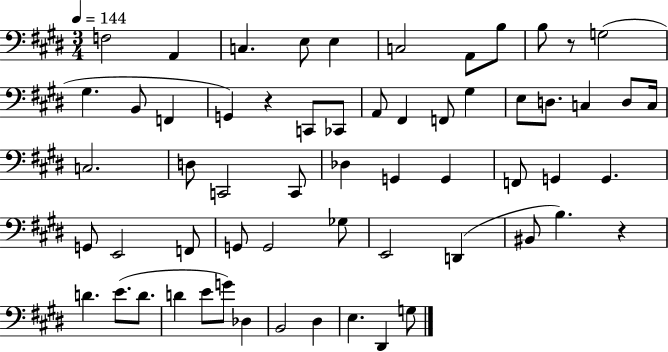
{
  \clef bass
  \numericTimeSignature
  \time 3/4
  \key e \major
  \tempo 4 = 144
  f2 a,4 | c4. e8 e4 | c2 a,8 b8 | b8 r8 g2( | \break gis4. b,8 f,4 | g,4) r4 c,8 ces,8 | a,8 fis,4 f,8 gis4 | e8 d8. c4 d8 c16 | \break c2. | d8 c,2 c,8 | des4 g,4 g,4 | f,8 g,4 g,4. | \break g,8 e,2 f,8 | g,8 g,2 ges8 | e,2 d,4( | bis,8 b4.) r4 | \break d'4. e'8.( d'8. | d'4 e'8 g'8) des4 | b,2 dis4 | e4. dis,4 g8 | \break \bar "|."
}